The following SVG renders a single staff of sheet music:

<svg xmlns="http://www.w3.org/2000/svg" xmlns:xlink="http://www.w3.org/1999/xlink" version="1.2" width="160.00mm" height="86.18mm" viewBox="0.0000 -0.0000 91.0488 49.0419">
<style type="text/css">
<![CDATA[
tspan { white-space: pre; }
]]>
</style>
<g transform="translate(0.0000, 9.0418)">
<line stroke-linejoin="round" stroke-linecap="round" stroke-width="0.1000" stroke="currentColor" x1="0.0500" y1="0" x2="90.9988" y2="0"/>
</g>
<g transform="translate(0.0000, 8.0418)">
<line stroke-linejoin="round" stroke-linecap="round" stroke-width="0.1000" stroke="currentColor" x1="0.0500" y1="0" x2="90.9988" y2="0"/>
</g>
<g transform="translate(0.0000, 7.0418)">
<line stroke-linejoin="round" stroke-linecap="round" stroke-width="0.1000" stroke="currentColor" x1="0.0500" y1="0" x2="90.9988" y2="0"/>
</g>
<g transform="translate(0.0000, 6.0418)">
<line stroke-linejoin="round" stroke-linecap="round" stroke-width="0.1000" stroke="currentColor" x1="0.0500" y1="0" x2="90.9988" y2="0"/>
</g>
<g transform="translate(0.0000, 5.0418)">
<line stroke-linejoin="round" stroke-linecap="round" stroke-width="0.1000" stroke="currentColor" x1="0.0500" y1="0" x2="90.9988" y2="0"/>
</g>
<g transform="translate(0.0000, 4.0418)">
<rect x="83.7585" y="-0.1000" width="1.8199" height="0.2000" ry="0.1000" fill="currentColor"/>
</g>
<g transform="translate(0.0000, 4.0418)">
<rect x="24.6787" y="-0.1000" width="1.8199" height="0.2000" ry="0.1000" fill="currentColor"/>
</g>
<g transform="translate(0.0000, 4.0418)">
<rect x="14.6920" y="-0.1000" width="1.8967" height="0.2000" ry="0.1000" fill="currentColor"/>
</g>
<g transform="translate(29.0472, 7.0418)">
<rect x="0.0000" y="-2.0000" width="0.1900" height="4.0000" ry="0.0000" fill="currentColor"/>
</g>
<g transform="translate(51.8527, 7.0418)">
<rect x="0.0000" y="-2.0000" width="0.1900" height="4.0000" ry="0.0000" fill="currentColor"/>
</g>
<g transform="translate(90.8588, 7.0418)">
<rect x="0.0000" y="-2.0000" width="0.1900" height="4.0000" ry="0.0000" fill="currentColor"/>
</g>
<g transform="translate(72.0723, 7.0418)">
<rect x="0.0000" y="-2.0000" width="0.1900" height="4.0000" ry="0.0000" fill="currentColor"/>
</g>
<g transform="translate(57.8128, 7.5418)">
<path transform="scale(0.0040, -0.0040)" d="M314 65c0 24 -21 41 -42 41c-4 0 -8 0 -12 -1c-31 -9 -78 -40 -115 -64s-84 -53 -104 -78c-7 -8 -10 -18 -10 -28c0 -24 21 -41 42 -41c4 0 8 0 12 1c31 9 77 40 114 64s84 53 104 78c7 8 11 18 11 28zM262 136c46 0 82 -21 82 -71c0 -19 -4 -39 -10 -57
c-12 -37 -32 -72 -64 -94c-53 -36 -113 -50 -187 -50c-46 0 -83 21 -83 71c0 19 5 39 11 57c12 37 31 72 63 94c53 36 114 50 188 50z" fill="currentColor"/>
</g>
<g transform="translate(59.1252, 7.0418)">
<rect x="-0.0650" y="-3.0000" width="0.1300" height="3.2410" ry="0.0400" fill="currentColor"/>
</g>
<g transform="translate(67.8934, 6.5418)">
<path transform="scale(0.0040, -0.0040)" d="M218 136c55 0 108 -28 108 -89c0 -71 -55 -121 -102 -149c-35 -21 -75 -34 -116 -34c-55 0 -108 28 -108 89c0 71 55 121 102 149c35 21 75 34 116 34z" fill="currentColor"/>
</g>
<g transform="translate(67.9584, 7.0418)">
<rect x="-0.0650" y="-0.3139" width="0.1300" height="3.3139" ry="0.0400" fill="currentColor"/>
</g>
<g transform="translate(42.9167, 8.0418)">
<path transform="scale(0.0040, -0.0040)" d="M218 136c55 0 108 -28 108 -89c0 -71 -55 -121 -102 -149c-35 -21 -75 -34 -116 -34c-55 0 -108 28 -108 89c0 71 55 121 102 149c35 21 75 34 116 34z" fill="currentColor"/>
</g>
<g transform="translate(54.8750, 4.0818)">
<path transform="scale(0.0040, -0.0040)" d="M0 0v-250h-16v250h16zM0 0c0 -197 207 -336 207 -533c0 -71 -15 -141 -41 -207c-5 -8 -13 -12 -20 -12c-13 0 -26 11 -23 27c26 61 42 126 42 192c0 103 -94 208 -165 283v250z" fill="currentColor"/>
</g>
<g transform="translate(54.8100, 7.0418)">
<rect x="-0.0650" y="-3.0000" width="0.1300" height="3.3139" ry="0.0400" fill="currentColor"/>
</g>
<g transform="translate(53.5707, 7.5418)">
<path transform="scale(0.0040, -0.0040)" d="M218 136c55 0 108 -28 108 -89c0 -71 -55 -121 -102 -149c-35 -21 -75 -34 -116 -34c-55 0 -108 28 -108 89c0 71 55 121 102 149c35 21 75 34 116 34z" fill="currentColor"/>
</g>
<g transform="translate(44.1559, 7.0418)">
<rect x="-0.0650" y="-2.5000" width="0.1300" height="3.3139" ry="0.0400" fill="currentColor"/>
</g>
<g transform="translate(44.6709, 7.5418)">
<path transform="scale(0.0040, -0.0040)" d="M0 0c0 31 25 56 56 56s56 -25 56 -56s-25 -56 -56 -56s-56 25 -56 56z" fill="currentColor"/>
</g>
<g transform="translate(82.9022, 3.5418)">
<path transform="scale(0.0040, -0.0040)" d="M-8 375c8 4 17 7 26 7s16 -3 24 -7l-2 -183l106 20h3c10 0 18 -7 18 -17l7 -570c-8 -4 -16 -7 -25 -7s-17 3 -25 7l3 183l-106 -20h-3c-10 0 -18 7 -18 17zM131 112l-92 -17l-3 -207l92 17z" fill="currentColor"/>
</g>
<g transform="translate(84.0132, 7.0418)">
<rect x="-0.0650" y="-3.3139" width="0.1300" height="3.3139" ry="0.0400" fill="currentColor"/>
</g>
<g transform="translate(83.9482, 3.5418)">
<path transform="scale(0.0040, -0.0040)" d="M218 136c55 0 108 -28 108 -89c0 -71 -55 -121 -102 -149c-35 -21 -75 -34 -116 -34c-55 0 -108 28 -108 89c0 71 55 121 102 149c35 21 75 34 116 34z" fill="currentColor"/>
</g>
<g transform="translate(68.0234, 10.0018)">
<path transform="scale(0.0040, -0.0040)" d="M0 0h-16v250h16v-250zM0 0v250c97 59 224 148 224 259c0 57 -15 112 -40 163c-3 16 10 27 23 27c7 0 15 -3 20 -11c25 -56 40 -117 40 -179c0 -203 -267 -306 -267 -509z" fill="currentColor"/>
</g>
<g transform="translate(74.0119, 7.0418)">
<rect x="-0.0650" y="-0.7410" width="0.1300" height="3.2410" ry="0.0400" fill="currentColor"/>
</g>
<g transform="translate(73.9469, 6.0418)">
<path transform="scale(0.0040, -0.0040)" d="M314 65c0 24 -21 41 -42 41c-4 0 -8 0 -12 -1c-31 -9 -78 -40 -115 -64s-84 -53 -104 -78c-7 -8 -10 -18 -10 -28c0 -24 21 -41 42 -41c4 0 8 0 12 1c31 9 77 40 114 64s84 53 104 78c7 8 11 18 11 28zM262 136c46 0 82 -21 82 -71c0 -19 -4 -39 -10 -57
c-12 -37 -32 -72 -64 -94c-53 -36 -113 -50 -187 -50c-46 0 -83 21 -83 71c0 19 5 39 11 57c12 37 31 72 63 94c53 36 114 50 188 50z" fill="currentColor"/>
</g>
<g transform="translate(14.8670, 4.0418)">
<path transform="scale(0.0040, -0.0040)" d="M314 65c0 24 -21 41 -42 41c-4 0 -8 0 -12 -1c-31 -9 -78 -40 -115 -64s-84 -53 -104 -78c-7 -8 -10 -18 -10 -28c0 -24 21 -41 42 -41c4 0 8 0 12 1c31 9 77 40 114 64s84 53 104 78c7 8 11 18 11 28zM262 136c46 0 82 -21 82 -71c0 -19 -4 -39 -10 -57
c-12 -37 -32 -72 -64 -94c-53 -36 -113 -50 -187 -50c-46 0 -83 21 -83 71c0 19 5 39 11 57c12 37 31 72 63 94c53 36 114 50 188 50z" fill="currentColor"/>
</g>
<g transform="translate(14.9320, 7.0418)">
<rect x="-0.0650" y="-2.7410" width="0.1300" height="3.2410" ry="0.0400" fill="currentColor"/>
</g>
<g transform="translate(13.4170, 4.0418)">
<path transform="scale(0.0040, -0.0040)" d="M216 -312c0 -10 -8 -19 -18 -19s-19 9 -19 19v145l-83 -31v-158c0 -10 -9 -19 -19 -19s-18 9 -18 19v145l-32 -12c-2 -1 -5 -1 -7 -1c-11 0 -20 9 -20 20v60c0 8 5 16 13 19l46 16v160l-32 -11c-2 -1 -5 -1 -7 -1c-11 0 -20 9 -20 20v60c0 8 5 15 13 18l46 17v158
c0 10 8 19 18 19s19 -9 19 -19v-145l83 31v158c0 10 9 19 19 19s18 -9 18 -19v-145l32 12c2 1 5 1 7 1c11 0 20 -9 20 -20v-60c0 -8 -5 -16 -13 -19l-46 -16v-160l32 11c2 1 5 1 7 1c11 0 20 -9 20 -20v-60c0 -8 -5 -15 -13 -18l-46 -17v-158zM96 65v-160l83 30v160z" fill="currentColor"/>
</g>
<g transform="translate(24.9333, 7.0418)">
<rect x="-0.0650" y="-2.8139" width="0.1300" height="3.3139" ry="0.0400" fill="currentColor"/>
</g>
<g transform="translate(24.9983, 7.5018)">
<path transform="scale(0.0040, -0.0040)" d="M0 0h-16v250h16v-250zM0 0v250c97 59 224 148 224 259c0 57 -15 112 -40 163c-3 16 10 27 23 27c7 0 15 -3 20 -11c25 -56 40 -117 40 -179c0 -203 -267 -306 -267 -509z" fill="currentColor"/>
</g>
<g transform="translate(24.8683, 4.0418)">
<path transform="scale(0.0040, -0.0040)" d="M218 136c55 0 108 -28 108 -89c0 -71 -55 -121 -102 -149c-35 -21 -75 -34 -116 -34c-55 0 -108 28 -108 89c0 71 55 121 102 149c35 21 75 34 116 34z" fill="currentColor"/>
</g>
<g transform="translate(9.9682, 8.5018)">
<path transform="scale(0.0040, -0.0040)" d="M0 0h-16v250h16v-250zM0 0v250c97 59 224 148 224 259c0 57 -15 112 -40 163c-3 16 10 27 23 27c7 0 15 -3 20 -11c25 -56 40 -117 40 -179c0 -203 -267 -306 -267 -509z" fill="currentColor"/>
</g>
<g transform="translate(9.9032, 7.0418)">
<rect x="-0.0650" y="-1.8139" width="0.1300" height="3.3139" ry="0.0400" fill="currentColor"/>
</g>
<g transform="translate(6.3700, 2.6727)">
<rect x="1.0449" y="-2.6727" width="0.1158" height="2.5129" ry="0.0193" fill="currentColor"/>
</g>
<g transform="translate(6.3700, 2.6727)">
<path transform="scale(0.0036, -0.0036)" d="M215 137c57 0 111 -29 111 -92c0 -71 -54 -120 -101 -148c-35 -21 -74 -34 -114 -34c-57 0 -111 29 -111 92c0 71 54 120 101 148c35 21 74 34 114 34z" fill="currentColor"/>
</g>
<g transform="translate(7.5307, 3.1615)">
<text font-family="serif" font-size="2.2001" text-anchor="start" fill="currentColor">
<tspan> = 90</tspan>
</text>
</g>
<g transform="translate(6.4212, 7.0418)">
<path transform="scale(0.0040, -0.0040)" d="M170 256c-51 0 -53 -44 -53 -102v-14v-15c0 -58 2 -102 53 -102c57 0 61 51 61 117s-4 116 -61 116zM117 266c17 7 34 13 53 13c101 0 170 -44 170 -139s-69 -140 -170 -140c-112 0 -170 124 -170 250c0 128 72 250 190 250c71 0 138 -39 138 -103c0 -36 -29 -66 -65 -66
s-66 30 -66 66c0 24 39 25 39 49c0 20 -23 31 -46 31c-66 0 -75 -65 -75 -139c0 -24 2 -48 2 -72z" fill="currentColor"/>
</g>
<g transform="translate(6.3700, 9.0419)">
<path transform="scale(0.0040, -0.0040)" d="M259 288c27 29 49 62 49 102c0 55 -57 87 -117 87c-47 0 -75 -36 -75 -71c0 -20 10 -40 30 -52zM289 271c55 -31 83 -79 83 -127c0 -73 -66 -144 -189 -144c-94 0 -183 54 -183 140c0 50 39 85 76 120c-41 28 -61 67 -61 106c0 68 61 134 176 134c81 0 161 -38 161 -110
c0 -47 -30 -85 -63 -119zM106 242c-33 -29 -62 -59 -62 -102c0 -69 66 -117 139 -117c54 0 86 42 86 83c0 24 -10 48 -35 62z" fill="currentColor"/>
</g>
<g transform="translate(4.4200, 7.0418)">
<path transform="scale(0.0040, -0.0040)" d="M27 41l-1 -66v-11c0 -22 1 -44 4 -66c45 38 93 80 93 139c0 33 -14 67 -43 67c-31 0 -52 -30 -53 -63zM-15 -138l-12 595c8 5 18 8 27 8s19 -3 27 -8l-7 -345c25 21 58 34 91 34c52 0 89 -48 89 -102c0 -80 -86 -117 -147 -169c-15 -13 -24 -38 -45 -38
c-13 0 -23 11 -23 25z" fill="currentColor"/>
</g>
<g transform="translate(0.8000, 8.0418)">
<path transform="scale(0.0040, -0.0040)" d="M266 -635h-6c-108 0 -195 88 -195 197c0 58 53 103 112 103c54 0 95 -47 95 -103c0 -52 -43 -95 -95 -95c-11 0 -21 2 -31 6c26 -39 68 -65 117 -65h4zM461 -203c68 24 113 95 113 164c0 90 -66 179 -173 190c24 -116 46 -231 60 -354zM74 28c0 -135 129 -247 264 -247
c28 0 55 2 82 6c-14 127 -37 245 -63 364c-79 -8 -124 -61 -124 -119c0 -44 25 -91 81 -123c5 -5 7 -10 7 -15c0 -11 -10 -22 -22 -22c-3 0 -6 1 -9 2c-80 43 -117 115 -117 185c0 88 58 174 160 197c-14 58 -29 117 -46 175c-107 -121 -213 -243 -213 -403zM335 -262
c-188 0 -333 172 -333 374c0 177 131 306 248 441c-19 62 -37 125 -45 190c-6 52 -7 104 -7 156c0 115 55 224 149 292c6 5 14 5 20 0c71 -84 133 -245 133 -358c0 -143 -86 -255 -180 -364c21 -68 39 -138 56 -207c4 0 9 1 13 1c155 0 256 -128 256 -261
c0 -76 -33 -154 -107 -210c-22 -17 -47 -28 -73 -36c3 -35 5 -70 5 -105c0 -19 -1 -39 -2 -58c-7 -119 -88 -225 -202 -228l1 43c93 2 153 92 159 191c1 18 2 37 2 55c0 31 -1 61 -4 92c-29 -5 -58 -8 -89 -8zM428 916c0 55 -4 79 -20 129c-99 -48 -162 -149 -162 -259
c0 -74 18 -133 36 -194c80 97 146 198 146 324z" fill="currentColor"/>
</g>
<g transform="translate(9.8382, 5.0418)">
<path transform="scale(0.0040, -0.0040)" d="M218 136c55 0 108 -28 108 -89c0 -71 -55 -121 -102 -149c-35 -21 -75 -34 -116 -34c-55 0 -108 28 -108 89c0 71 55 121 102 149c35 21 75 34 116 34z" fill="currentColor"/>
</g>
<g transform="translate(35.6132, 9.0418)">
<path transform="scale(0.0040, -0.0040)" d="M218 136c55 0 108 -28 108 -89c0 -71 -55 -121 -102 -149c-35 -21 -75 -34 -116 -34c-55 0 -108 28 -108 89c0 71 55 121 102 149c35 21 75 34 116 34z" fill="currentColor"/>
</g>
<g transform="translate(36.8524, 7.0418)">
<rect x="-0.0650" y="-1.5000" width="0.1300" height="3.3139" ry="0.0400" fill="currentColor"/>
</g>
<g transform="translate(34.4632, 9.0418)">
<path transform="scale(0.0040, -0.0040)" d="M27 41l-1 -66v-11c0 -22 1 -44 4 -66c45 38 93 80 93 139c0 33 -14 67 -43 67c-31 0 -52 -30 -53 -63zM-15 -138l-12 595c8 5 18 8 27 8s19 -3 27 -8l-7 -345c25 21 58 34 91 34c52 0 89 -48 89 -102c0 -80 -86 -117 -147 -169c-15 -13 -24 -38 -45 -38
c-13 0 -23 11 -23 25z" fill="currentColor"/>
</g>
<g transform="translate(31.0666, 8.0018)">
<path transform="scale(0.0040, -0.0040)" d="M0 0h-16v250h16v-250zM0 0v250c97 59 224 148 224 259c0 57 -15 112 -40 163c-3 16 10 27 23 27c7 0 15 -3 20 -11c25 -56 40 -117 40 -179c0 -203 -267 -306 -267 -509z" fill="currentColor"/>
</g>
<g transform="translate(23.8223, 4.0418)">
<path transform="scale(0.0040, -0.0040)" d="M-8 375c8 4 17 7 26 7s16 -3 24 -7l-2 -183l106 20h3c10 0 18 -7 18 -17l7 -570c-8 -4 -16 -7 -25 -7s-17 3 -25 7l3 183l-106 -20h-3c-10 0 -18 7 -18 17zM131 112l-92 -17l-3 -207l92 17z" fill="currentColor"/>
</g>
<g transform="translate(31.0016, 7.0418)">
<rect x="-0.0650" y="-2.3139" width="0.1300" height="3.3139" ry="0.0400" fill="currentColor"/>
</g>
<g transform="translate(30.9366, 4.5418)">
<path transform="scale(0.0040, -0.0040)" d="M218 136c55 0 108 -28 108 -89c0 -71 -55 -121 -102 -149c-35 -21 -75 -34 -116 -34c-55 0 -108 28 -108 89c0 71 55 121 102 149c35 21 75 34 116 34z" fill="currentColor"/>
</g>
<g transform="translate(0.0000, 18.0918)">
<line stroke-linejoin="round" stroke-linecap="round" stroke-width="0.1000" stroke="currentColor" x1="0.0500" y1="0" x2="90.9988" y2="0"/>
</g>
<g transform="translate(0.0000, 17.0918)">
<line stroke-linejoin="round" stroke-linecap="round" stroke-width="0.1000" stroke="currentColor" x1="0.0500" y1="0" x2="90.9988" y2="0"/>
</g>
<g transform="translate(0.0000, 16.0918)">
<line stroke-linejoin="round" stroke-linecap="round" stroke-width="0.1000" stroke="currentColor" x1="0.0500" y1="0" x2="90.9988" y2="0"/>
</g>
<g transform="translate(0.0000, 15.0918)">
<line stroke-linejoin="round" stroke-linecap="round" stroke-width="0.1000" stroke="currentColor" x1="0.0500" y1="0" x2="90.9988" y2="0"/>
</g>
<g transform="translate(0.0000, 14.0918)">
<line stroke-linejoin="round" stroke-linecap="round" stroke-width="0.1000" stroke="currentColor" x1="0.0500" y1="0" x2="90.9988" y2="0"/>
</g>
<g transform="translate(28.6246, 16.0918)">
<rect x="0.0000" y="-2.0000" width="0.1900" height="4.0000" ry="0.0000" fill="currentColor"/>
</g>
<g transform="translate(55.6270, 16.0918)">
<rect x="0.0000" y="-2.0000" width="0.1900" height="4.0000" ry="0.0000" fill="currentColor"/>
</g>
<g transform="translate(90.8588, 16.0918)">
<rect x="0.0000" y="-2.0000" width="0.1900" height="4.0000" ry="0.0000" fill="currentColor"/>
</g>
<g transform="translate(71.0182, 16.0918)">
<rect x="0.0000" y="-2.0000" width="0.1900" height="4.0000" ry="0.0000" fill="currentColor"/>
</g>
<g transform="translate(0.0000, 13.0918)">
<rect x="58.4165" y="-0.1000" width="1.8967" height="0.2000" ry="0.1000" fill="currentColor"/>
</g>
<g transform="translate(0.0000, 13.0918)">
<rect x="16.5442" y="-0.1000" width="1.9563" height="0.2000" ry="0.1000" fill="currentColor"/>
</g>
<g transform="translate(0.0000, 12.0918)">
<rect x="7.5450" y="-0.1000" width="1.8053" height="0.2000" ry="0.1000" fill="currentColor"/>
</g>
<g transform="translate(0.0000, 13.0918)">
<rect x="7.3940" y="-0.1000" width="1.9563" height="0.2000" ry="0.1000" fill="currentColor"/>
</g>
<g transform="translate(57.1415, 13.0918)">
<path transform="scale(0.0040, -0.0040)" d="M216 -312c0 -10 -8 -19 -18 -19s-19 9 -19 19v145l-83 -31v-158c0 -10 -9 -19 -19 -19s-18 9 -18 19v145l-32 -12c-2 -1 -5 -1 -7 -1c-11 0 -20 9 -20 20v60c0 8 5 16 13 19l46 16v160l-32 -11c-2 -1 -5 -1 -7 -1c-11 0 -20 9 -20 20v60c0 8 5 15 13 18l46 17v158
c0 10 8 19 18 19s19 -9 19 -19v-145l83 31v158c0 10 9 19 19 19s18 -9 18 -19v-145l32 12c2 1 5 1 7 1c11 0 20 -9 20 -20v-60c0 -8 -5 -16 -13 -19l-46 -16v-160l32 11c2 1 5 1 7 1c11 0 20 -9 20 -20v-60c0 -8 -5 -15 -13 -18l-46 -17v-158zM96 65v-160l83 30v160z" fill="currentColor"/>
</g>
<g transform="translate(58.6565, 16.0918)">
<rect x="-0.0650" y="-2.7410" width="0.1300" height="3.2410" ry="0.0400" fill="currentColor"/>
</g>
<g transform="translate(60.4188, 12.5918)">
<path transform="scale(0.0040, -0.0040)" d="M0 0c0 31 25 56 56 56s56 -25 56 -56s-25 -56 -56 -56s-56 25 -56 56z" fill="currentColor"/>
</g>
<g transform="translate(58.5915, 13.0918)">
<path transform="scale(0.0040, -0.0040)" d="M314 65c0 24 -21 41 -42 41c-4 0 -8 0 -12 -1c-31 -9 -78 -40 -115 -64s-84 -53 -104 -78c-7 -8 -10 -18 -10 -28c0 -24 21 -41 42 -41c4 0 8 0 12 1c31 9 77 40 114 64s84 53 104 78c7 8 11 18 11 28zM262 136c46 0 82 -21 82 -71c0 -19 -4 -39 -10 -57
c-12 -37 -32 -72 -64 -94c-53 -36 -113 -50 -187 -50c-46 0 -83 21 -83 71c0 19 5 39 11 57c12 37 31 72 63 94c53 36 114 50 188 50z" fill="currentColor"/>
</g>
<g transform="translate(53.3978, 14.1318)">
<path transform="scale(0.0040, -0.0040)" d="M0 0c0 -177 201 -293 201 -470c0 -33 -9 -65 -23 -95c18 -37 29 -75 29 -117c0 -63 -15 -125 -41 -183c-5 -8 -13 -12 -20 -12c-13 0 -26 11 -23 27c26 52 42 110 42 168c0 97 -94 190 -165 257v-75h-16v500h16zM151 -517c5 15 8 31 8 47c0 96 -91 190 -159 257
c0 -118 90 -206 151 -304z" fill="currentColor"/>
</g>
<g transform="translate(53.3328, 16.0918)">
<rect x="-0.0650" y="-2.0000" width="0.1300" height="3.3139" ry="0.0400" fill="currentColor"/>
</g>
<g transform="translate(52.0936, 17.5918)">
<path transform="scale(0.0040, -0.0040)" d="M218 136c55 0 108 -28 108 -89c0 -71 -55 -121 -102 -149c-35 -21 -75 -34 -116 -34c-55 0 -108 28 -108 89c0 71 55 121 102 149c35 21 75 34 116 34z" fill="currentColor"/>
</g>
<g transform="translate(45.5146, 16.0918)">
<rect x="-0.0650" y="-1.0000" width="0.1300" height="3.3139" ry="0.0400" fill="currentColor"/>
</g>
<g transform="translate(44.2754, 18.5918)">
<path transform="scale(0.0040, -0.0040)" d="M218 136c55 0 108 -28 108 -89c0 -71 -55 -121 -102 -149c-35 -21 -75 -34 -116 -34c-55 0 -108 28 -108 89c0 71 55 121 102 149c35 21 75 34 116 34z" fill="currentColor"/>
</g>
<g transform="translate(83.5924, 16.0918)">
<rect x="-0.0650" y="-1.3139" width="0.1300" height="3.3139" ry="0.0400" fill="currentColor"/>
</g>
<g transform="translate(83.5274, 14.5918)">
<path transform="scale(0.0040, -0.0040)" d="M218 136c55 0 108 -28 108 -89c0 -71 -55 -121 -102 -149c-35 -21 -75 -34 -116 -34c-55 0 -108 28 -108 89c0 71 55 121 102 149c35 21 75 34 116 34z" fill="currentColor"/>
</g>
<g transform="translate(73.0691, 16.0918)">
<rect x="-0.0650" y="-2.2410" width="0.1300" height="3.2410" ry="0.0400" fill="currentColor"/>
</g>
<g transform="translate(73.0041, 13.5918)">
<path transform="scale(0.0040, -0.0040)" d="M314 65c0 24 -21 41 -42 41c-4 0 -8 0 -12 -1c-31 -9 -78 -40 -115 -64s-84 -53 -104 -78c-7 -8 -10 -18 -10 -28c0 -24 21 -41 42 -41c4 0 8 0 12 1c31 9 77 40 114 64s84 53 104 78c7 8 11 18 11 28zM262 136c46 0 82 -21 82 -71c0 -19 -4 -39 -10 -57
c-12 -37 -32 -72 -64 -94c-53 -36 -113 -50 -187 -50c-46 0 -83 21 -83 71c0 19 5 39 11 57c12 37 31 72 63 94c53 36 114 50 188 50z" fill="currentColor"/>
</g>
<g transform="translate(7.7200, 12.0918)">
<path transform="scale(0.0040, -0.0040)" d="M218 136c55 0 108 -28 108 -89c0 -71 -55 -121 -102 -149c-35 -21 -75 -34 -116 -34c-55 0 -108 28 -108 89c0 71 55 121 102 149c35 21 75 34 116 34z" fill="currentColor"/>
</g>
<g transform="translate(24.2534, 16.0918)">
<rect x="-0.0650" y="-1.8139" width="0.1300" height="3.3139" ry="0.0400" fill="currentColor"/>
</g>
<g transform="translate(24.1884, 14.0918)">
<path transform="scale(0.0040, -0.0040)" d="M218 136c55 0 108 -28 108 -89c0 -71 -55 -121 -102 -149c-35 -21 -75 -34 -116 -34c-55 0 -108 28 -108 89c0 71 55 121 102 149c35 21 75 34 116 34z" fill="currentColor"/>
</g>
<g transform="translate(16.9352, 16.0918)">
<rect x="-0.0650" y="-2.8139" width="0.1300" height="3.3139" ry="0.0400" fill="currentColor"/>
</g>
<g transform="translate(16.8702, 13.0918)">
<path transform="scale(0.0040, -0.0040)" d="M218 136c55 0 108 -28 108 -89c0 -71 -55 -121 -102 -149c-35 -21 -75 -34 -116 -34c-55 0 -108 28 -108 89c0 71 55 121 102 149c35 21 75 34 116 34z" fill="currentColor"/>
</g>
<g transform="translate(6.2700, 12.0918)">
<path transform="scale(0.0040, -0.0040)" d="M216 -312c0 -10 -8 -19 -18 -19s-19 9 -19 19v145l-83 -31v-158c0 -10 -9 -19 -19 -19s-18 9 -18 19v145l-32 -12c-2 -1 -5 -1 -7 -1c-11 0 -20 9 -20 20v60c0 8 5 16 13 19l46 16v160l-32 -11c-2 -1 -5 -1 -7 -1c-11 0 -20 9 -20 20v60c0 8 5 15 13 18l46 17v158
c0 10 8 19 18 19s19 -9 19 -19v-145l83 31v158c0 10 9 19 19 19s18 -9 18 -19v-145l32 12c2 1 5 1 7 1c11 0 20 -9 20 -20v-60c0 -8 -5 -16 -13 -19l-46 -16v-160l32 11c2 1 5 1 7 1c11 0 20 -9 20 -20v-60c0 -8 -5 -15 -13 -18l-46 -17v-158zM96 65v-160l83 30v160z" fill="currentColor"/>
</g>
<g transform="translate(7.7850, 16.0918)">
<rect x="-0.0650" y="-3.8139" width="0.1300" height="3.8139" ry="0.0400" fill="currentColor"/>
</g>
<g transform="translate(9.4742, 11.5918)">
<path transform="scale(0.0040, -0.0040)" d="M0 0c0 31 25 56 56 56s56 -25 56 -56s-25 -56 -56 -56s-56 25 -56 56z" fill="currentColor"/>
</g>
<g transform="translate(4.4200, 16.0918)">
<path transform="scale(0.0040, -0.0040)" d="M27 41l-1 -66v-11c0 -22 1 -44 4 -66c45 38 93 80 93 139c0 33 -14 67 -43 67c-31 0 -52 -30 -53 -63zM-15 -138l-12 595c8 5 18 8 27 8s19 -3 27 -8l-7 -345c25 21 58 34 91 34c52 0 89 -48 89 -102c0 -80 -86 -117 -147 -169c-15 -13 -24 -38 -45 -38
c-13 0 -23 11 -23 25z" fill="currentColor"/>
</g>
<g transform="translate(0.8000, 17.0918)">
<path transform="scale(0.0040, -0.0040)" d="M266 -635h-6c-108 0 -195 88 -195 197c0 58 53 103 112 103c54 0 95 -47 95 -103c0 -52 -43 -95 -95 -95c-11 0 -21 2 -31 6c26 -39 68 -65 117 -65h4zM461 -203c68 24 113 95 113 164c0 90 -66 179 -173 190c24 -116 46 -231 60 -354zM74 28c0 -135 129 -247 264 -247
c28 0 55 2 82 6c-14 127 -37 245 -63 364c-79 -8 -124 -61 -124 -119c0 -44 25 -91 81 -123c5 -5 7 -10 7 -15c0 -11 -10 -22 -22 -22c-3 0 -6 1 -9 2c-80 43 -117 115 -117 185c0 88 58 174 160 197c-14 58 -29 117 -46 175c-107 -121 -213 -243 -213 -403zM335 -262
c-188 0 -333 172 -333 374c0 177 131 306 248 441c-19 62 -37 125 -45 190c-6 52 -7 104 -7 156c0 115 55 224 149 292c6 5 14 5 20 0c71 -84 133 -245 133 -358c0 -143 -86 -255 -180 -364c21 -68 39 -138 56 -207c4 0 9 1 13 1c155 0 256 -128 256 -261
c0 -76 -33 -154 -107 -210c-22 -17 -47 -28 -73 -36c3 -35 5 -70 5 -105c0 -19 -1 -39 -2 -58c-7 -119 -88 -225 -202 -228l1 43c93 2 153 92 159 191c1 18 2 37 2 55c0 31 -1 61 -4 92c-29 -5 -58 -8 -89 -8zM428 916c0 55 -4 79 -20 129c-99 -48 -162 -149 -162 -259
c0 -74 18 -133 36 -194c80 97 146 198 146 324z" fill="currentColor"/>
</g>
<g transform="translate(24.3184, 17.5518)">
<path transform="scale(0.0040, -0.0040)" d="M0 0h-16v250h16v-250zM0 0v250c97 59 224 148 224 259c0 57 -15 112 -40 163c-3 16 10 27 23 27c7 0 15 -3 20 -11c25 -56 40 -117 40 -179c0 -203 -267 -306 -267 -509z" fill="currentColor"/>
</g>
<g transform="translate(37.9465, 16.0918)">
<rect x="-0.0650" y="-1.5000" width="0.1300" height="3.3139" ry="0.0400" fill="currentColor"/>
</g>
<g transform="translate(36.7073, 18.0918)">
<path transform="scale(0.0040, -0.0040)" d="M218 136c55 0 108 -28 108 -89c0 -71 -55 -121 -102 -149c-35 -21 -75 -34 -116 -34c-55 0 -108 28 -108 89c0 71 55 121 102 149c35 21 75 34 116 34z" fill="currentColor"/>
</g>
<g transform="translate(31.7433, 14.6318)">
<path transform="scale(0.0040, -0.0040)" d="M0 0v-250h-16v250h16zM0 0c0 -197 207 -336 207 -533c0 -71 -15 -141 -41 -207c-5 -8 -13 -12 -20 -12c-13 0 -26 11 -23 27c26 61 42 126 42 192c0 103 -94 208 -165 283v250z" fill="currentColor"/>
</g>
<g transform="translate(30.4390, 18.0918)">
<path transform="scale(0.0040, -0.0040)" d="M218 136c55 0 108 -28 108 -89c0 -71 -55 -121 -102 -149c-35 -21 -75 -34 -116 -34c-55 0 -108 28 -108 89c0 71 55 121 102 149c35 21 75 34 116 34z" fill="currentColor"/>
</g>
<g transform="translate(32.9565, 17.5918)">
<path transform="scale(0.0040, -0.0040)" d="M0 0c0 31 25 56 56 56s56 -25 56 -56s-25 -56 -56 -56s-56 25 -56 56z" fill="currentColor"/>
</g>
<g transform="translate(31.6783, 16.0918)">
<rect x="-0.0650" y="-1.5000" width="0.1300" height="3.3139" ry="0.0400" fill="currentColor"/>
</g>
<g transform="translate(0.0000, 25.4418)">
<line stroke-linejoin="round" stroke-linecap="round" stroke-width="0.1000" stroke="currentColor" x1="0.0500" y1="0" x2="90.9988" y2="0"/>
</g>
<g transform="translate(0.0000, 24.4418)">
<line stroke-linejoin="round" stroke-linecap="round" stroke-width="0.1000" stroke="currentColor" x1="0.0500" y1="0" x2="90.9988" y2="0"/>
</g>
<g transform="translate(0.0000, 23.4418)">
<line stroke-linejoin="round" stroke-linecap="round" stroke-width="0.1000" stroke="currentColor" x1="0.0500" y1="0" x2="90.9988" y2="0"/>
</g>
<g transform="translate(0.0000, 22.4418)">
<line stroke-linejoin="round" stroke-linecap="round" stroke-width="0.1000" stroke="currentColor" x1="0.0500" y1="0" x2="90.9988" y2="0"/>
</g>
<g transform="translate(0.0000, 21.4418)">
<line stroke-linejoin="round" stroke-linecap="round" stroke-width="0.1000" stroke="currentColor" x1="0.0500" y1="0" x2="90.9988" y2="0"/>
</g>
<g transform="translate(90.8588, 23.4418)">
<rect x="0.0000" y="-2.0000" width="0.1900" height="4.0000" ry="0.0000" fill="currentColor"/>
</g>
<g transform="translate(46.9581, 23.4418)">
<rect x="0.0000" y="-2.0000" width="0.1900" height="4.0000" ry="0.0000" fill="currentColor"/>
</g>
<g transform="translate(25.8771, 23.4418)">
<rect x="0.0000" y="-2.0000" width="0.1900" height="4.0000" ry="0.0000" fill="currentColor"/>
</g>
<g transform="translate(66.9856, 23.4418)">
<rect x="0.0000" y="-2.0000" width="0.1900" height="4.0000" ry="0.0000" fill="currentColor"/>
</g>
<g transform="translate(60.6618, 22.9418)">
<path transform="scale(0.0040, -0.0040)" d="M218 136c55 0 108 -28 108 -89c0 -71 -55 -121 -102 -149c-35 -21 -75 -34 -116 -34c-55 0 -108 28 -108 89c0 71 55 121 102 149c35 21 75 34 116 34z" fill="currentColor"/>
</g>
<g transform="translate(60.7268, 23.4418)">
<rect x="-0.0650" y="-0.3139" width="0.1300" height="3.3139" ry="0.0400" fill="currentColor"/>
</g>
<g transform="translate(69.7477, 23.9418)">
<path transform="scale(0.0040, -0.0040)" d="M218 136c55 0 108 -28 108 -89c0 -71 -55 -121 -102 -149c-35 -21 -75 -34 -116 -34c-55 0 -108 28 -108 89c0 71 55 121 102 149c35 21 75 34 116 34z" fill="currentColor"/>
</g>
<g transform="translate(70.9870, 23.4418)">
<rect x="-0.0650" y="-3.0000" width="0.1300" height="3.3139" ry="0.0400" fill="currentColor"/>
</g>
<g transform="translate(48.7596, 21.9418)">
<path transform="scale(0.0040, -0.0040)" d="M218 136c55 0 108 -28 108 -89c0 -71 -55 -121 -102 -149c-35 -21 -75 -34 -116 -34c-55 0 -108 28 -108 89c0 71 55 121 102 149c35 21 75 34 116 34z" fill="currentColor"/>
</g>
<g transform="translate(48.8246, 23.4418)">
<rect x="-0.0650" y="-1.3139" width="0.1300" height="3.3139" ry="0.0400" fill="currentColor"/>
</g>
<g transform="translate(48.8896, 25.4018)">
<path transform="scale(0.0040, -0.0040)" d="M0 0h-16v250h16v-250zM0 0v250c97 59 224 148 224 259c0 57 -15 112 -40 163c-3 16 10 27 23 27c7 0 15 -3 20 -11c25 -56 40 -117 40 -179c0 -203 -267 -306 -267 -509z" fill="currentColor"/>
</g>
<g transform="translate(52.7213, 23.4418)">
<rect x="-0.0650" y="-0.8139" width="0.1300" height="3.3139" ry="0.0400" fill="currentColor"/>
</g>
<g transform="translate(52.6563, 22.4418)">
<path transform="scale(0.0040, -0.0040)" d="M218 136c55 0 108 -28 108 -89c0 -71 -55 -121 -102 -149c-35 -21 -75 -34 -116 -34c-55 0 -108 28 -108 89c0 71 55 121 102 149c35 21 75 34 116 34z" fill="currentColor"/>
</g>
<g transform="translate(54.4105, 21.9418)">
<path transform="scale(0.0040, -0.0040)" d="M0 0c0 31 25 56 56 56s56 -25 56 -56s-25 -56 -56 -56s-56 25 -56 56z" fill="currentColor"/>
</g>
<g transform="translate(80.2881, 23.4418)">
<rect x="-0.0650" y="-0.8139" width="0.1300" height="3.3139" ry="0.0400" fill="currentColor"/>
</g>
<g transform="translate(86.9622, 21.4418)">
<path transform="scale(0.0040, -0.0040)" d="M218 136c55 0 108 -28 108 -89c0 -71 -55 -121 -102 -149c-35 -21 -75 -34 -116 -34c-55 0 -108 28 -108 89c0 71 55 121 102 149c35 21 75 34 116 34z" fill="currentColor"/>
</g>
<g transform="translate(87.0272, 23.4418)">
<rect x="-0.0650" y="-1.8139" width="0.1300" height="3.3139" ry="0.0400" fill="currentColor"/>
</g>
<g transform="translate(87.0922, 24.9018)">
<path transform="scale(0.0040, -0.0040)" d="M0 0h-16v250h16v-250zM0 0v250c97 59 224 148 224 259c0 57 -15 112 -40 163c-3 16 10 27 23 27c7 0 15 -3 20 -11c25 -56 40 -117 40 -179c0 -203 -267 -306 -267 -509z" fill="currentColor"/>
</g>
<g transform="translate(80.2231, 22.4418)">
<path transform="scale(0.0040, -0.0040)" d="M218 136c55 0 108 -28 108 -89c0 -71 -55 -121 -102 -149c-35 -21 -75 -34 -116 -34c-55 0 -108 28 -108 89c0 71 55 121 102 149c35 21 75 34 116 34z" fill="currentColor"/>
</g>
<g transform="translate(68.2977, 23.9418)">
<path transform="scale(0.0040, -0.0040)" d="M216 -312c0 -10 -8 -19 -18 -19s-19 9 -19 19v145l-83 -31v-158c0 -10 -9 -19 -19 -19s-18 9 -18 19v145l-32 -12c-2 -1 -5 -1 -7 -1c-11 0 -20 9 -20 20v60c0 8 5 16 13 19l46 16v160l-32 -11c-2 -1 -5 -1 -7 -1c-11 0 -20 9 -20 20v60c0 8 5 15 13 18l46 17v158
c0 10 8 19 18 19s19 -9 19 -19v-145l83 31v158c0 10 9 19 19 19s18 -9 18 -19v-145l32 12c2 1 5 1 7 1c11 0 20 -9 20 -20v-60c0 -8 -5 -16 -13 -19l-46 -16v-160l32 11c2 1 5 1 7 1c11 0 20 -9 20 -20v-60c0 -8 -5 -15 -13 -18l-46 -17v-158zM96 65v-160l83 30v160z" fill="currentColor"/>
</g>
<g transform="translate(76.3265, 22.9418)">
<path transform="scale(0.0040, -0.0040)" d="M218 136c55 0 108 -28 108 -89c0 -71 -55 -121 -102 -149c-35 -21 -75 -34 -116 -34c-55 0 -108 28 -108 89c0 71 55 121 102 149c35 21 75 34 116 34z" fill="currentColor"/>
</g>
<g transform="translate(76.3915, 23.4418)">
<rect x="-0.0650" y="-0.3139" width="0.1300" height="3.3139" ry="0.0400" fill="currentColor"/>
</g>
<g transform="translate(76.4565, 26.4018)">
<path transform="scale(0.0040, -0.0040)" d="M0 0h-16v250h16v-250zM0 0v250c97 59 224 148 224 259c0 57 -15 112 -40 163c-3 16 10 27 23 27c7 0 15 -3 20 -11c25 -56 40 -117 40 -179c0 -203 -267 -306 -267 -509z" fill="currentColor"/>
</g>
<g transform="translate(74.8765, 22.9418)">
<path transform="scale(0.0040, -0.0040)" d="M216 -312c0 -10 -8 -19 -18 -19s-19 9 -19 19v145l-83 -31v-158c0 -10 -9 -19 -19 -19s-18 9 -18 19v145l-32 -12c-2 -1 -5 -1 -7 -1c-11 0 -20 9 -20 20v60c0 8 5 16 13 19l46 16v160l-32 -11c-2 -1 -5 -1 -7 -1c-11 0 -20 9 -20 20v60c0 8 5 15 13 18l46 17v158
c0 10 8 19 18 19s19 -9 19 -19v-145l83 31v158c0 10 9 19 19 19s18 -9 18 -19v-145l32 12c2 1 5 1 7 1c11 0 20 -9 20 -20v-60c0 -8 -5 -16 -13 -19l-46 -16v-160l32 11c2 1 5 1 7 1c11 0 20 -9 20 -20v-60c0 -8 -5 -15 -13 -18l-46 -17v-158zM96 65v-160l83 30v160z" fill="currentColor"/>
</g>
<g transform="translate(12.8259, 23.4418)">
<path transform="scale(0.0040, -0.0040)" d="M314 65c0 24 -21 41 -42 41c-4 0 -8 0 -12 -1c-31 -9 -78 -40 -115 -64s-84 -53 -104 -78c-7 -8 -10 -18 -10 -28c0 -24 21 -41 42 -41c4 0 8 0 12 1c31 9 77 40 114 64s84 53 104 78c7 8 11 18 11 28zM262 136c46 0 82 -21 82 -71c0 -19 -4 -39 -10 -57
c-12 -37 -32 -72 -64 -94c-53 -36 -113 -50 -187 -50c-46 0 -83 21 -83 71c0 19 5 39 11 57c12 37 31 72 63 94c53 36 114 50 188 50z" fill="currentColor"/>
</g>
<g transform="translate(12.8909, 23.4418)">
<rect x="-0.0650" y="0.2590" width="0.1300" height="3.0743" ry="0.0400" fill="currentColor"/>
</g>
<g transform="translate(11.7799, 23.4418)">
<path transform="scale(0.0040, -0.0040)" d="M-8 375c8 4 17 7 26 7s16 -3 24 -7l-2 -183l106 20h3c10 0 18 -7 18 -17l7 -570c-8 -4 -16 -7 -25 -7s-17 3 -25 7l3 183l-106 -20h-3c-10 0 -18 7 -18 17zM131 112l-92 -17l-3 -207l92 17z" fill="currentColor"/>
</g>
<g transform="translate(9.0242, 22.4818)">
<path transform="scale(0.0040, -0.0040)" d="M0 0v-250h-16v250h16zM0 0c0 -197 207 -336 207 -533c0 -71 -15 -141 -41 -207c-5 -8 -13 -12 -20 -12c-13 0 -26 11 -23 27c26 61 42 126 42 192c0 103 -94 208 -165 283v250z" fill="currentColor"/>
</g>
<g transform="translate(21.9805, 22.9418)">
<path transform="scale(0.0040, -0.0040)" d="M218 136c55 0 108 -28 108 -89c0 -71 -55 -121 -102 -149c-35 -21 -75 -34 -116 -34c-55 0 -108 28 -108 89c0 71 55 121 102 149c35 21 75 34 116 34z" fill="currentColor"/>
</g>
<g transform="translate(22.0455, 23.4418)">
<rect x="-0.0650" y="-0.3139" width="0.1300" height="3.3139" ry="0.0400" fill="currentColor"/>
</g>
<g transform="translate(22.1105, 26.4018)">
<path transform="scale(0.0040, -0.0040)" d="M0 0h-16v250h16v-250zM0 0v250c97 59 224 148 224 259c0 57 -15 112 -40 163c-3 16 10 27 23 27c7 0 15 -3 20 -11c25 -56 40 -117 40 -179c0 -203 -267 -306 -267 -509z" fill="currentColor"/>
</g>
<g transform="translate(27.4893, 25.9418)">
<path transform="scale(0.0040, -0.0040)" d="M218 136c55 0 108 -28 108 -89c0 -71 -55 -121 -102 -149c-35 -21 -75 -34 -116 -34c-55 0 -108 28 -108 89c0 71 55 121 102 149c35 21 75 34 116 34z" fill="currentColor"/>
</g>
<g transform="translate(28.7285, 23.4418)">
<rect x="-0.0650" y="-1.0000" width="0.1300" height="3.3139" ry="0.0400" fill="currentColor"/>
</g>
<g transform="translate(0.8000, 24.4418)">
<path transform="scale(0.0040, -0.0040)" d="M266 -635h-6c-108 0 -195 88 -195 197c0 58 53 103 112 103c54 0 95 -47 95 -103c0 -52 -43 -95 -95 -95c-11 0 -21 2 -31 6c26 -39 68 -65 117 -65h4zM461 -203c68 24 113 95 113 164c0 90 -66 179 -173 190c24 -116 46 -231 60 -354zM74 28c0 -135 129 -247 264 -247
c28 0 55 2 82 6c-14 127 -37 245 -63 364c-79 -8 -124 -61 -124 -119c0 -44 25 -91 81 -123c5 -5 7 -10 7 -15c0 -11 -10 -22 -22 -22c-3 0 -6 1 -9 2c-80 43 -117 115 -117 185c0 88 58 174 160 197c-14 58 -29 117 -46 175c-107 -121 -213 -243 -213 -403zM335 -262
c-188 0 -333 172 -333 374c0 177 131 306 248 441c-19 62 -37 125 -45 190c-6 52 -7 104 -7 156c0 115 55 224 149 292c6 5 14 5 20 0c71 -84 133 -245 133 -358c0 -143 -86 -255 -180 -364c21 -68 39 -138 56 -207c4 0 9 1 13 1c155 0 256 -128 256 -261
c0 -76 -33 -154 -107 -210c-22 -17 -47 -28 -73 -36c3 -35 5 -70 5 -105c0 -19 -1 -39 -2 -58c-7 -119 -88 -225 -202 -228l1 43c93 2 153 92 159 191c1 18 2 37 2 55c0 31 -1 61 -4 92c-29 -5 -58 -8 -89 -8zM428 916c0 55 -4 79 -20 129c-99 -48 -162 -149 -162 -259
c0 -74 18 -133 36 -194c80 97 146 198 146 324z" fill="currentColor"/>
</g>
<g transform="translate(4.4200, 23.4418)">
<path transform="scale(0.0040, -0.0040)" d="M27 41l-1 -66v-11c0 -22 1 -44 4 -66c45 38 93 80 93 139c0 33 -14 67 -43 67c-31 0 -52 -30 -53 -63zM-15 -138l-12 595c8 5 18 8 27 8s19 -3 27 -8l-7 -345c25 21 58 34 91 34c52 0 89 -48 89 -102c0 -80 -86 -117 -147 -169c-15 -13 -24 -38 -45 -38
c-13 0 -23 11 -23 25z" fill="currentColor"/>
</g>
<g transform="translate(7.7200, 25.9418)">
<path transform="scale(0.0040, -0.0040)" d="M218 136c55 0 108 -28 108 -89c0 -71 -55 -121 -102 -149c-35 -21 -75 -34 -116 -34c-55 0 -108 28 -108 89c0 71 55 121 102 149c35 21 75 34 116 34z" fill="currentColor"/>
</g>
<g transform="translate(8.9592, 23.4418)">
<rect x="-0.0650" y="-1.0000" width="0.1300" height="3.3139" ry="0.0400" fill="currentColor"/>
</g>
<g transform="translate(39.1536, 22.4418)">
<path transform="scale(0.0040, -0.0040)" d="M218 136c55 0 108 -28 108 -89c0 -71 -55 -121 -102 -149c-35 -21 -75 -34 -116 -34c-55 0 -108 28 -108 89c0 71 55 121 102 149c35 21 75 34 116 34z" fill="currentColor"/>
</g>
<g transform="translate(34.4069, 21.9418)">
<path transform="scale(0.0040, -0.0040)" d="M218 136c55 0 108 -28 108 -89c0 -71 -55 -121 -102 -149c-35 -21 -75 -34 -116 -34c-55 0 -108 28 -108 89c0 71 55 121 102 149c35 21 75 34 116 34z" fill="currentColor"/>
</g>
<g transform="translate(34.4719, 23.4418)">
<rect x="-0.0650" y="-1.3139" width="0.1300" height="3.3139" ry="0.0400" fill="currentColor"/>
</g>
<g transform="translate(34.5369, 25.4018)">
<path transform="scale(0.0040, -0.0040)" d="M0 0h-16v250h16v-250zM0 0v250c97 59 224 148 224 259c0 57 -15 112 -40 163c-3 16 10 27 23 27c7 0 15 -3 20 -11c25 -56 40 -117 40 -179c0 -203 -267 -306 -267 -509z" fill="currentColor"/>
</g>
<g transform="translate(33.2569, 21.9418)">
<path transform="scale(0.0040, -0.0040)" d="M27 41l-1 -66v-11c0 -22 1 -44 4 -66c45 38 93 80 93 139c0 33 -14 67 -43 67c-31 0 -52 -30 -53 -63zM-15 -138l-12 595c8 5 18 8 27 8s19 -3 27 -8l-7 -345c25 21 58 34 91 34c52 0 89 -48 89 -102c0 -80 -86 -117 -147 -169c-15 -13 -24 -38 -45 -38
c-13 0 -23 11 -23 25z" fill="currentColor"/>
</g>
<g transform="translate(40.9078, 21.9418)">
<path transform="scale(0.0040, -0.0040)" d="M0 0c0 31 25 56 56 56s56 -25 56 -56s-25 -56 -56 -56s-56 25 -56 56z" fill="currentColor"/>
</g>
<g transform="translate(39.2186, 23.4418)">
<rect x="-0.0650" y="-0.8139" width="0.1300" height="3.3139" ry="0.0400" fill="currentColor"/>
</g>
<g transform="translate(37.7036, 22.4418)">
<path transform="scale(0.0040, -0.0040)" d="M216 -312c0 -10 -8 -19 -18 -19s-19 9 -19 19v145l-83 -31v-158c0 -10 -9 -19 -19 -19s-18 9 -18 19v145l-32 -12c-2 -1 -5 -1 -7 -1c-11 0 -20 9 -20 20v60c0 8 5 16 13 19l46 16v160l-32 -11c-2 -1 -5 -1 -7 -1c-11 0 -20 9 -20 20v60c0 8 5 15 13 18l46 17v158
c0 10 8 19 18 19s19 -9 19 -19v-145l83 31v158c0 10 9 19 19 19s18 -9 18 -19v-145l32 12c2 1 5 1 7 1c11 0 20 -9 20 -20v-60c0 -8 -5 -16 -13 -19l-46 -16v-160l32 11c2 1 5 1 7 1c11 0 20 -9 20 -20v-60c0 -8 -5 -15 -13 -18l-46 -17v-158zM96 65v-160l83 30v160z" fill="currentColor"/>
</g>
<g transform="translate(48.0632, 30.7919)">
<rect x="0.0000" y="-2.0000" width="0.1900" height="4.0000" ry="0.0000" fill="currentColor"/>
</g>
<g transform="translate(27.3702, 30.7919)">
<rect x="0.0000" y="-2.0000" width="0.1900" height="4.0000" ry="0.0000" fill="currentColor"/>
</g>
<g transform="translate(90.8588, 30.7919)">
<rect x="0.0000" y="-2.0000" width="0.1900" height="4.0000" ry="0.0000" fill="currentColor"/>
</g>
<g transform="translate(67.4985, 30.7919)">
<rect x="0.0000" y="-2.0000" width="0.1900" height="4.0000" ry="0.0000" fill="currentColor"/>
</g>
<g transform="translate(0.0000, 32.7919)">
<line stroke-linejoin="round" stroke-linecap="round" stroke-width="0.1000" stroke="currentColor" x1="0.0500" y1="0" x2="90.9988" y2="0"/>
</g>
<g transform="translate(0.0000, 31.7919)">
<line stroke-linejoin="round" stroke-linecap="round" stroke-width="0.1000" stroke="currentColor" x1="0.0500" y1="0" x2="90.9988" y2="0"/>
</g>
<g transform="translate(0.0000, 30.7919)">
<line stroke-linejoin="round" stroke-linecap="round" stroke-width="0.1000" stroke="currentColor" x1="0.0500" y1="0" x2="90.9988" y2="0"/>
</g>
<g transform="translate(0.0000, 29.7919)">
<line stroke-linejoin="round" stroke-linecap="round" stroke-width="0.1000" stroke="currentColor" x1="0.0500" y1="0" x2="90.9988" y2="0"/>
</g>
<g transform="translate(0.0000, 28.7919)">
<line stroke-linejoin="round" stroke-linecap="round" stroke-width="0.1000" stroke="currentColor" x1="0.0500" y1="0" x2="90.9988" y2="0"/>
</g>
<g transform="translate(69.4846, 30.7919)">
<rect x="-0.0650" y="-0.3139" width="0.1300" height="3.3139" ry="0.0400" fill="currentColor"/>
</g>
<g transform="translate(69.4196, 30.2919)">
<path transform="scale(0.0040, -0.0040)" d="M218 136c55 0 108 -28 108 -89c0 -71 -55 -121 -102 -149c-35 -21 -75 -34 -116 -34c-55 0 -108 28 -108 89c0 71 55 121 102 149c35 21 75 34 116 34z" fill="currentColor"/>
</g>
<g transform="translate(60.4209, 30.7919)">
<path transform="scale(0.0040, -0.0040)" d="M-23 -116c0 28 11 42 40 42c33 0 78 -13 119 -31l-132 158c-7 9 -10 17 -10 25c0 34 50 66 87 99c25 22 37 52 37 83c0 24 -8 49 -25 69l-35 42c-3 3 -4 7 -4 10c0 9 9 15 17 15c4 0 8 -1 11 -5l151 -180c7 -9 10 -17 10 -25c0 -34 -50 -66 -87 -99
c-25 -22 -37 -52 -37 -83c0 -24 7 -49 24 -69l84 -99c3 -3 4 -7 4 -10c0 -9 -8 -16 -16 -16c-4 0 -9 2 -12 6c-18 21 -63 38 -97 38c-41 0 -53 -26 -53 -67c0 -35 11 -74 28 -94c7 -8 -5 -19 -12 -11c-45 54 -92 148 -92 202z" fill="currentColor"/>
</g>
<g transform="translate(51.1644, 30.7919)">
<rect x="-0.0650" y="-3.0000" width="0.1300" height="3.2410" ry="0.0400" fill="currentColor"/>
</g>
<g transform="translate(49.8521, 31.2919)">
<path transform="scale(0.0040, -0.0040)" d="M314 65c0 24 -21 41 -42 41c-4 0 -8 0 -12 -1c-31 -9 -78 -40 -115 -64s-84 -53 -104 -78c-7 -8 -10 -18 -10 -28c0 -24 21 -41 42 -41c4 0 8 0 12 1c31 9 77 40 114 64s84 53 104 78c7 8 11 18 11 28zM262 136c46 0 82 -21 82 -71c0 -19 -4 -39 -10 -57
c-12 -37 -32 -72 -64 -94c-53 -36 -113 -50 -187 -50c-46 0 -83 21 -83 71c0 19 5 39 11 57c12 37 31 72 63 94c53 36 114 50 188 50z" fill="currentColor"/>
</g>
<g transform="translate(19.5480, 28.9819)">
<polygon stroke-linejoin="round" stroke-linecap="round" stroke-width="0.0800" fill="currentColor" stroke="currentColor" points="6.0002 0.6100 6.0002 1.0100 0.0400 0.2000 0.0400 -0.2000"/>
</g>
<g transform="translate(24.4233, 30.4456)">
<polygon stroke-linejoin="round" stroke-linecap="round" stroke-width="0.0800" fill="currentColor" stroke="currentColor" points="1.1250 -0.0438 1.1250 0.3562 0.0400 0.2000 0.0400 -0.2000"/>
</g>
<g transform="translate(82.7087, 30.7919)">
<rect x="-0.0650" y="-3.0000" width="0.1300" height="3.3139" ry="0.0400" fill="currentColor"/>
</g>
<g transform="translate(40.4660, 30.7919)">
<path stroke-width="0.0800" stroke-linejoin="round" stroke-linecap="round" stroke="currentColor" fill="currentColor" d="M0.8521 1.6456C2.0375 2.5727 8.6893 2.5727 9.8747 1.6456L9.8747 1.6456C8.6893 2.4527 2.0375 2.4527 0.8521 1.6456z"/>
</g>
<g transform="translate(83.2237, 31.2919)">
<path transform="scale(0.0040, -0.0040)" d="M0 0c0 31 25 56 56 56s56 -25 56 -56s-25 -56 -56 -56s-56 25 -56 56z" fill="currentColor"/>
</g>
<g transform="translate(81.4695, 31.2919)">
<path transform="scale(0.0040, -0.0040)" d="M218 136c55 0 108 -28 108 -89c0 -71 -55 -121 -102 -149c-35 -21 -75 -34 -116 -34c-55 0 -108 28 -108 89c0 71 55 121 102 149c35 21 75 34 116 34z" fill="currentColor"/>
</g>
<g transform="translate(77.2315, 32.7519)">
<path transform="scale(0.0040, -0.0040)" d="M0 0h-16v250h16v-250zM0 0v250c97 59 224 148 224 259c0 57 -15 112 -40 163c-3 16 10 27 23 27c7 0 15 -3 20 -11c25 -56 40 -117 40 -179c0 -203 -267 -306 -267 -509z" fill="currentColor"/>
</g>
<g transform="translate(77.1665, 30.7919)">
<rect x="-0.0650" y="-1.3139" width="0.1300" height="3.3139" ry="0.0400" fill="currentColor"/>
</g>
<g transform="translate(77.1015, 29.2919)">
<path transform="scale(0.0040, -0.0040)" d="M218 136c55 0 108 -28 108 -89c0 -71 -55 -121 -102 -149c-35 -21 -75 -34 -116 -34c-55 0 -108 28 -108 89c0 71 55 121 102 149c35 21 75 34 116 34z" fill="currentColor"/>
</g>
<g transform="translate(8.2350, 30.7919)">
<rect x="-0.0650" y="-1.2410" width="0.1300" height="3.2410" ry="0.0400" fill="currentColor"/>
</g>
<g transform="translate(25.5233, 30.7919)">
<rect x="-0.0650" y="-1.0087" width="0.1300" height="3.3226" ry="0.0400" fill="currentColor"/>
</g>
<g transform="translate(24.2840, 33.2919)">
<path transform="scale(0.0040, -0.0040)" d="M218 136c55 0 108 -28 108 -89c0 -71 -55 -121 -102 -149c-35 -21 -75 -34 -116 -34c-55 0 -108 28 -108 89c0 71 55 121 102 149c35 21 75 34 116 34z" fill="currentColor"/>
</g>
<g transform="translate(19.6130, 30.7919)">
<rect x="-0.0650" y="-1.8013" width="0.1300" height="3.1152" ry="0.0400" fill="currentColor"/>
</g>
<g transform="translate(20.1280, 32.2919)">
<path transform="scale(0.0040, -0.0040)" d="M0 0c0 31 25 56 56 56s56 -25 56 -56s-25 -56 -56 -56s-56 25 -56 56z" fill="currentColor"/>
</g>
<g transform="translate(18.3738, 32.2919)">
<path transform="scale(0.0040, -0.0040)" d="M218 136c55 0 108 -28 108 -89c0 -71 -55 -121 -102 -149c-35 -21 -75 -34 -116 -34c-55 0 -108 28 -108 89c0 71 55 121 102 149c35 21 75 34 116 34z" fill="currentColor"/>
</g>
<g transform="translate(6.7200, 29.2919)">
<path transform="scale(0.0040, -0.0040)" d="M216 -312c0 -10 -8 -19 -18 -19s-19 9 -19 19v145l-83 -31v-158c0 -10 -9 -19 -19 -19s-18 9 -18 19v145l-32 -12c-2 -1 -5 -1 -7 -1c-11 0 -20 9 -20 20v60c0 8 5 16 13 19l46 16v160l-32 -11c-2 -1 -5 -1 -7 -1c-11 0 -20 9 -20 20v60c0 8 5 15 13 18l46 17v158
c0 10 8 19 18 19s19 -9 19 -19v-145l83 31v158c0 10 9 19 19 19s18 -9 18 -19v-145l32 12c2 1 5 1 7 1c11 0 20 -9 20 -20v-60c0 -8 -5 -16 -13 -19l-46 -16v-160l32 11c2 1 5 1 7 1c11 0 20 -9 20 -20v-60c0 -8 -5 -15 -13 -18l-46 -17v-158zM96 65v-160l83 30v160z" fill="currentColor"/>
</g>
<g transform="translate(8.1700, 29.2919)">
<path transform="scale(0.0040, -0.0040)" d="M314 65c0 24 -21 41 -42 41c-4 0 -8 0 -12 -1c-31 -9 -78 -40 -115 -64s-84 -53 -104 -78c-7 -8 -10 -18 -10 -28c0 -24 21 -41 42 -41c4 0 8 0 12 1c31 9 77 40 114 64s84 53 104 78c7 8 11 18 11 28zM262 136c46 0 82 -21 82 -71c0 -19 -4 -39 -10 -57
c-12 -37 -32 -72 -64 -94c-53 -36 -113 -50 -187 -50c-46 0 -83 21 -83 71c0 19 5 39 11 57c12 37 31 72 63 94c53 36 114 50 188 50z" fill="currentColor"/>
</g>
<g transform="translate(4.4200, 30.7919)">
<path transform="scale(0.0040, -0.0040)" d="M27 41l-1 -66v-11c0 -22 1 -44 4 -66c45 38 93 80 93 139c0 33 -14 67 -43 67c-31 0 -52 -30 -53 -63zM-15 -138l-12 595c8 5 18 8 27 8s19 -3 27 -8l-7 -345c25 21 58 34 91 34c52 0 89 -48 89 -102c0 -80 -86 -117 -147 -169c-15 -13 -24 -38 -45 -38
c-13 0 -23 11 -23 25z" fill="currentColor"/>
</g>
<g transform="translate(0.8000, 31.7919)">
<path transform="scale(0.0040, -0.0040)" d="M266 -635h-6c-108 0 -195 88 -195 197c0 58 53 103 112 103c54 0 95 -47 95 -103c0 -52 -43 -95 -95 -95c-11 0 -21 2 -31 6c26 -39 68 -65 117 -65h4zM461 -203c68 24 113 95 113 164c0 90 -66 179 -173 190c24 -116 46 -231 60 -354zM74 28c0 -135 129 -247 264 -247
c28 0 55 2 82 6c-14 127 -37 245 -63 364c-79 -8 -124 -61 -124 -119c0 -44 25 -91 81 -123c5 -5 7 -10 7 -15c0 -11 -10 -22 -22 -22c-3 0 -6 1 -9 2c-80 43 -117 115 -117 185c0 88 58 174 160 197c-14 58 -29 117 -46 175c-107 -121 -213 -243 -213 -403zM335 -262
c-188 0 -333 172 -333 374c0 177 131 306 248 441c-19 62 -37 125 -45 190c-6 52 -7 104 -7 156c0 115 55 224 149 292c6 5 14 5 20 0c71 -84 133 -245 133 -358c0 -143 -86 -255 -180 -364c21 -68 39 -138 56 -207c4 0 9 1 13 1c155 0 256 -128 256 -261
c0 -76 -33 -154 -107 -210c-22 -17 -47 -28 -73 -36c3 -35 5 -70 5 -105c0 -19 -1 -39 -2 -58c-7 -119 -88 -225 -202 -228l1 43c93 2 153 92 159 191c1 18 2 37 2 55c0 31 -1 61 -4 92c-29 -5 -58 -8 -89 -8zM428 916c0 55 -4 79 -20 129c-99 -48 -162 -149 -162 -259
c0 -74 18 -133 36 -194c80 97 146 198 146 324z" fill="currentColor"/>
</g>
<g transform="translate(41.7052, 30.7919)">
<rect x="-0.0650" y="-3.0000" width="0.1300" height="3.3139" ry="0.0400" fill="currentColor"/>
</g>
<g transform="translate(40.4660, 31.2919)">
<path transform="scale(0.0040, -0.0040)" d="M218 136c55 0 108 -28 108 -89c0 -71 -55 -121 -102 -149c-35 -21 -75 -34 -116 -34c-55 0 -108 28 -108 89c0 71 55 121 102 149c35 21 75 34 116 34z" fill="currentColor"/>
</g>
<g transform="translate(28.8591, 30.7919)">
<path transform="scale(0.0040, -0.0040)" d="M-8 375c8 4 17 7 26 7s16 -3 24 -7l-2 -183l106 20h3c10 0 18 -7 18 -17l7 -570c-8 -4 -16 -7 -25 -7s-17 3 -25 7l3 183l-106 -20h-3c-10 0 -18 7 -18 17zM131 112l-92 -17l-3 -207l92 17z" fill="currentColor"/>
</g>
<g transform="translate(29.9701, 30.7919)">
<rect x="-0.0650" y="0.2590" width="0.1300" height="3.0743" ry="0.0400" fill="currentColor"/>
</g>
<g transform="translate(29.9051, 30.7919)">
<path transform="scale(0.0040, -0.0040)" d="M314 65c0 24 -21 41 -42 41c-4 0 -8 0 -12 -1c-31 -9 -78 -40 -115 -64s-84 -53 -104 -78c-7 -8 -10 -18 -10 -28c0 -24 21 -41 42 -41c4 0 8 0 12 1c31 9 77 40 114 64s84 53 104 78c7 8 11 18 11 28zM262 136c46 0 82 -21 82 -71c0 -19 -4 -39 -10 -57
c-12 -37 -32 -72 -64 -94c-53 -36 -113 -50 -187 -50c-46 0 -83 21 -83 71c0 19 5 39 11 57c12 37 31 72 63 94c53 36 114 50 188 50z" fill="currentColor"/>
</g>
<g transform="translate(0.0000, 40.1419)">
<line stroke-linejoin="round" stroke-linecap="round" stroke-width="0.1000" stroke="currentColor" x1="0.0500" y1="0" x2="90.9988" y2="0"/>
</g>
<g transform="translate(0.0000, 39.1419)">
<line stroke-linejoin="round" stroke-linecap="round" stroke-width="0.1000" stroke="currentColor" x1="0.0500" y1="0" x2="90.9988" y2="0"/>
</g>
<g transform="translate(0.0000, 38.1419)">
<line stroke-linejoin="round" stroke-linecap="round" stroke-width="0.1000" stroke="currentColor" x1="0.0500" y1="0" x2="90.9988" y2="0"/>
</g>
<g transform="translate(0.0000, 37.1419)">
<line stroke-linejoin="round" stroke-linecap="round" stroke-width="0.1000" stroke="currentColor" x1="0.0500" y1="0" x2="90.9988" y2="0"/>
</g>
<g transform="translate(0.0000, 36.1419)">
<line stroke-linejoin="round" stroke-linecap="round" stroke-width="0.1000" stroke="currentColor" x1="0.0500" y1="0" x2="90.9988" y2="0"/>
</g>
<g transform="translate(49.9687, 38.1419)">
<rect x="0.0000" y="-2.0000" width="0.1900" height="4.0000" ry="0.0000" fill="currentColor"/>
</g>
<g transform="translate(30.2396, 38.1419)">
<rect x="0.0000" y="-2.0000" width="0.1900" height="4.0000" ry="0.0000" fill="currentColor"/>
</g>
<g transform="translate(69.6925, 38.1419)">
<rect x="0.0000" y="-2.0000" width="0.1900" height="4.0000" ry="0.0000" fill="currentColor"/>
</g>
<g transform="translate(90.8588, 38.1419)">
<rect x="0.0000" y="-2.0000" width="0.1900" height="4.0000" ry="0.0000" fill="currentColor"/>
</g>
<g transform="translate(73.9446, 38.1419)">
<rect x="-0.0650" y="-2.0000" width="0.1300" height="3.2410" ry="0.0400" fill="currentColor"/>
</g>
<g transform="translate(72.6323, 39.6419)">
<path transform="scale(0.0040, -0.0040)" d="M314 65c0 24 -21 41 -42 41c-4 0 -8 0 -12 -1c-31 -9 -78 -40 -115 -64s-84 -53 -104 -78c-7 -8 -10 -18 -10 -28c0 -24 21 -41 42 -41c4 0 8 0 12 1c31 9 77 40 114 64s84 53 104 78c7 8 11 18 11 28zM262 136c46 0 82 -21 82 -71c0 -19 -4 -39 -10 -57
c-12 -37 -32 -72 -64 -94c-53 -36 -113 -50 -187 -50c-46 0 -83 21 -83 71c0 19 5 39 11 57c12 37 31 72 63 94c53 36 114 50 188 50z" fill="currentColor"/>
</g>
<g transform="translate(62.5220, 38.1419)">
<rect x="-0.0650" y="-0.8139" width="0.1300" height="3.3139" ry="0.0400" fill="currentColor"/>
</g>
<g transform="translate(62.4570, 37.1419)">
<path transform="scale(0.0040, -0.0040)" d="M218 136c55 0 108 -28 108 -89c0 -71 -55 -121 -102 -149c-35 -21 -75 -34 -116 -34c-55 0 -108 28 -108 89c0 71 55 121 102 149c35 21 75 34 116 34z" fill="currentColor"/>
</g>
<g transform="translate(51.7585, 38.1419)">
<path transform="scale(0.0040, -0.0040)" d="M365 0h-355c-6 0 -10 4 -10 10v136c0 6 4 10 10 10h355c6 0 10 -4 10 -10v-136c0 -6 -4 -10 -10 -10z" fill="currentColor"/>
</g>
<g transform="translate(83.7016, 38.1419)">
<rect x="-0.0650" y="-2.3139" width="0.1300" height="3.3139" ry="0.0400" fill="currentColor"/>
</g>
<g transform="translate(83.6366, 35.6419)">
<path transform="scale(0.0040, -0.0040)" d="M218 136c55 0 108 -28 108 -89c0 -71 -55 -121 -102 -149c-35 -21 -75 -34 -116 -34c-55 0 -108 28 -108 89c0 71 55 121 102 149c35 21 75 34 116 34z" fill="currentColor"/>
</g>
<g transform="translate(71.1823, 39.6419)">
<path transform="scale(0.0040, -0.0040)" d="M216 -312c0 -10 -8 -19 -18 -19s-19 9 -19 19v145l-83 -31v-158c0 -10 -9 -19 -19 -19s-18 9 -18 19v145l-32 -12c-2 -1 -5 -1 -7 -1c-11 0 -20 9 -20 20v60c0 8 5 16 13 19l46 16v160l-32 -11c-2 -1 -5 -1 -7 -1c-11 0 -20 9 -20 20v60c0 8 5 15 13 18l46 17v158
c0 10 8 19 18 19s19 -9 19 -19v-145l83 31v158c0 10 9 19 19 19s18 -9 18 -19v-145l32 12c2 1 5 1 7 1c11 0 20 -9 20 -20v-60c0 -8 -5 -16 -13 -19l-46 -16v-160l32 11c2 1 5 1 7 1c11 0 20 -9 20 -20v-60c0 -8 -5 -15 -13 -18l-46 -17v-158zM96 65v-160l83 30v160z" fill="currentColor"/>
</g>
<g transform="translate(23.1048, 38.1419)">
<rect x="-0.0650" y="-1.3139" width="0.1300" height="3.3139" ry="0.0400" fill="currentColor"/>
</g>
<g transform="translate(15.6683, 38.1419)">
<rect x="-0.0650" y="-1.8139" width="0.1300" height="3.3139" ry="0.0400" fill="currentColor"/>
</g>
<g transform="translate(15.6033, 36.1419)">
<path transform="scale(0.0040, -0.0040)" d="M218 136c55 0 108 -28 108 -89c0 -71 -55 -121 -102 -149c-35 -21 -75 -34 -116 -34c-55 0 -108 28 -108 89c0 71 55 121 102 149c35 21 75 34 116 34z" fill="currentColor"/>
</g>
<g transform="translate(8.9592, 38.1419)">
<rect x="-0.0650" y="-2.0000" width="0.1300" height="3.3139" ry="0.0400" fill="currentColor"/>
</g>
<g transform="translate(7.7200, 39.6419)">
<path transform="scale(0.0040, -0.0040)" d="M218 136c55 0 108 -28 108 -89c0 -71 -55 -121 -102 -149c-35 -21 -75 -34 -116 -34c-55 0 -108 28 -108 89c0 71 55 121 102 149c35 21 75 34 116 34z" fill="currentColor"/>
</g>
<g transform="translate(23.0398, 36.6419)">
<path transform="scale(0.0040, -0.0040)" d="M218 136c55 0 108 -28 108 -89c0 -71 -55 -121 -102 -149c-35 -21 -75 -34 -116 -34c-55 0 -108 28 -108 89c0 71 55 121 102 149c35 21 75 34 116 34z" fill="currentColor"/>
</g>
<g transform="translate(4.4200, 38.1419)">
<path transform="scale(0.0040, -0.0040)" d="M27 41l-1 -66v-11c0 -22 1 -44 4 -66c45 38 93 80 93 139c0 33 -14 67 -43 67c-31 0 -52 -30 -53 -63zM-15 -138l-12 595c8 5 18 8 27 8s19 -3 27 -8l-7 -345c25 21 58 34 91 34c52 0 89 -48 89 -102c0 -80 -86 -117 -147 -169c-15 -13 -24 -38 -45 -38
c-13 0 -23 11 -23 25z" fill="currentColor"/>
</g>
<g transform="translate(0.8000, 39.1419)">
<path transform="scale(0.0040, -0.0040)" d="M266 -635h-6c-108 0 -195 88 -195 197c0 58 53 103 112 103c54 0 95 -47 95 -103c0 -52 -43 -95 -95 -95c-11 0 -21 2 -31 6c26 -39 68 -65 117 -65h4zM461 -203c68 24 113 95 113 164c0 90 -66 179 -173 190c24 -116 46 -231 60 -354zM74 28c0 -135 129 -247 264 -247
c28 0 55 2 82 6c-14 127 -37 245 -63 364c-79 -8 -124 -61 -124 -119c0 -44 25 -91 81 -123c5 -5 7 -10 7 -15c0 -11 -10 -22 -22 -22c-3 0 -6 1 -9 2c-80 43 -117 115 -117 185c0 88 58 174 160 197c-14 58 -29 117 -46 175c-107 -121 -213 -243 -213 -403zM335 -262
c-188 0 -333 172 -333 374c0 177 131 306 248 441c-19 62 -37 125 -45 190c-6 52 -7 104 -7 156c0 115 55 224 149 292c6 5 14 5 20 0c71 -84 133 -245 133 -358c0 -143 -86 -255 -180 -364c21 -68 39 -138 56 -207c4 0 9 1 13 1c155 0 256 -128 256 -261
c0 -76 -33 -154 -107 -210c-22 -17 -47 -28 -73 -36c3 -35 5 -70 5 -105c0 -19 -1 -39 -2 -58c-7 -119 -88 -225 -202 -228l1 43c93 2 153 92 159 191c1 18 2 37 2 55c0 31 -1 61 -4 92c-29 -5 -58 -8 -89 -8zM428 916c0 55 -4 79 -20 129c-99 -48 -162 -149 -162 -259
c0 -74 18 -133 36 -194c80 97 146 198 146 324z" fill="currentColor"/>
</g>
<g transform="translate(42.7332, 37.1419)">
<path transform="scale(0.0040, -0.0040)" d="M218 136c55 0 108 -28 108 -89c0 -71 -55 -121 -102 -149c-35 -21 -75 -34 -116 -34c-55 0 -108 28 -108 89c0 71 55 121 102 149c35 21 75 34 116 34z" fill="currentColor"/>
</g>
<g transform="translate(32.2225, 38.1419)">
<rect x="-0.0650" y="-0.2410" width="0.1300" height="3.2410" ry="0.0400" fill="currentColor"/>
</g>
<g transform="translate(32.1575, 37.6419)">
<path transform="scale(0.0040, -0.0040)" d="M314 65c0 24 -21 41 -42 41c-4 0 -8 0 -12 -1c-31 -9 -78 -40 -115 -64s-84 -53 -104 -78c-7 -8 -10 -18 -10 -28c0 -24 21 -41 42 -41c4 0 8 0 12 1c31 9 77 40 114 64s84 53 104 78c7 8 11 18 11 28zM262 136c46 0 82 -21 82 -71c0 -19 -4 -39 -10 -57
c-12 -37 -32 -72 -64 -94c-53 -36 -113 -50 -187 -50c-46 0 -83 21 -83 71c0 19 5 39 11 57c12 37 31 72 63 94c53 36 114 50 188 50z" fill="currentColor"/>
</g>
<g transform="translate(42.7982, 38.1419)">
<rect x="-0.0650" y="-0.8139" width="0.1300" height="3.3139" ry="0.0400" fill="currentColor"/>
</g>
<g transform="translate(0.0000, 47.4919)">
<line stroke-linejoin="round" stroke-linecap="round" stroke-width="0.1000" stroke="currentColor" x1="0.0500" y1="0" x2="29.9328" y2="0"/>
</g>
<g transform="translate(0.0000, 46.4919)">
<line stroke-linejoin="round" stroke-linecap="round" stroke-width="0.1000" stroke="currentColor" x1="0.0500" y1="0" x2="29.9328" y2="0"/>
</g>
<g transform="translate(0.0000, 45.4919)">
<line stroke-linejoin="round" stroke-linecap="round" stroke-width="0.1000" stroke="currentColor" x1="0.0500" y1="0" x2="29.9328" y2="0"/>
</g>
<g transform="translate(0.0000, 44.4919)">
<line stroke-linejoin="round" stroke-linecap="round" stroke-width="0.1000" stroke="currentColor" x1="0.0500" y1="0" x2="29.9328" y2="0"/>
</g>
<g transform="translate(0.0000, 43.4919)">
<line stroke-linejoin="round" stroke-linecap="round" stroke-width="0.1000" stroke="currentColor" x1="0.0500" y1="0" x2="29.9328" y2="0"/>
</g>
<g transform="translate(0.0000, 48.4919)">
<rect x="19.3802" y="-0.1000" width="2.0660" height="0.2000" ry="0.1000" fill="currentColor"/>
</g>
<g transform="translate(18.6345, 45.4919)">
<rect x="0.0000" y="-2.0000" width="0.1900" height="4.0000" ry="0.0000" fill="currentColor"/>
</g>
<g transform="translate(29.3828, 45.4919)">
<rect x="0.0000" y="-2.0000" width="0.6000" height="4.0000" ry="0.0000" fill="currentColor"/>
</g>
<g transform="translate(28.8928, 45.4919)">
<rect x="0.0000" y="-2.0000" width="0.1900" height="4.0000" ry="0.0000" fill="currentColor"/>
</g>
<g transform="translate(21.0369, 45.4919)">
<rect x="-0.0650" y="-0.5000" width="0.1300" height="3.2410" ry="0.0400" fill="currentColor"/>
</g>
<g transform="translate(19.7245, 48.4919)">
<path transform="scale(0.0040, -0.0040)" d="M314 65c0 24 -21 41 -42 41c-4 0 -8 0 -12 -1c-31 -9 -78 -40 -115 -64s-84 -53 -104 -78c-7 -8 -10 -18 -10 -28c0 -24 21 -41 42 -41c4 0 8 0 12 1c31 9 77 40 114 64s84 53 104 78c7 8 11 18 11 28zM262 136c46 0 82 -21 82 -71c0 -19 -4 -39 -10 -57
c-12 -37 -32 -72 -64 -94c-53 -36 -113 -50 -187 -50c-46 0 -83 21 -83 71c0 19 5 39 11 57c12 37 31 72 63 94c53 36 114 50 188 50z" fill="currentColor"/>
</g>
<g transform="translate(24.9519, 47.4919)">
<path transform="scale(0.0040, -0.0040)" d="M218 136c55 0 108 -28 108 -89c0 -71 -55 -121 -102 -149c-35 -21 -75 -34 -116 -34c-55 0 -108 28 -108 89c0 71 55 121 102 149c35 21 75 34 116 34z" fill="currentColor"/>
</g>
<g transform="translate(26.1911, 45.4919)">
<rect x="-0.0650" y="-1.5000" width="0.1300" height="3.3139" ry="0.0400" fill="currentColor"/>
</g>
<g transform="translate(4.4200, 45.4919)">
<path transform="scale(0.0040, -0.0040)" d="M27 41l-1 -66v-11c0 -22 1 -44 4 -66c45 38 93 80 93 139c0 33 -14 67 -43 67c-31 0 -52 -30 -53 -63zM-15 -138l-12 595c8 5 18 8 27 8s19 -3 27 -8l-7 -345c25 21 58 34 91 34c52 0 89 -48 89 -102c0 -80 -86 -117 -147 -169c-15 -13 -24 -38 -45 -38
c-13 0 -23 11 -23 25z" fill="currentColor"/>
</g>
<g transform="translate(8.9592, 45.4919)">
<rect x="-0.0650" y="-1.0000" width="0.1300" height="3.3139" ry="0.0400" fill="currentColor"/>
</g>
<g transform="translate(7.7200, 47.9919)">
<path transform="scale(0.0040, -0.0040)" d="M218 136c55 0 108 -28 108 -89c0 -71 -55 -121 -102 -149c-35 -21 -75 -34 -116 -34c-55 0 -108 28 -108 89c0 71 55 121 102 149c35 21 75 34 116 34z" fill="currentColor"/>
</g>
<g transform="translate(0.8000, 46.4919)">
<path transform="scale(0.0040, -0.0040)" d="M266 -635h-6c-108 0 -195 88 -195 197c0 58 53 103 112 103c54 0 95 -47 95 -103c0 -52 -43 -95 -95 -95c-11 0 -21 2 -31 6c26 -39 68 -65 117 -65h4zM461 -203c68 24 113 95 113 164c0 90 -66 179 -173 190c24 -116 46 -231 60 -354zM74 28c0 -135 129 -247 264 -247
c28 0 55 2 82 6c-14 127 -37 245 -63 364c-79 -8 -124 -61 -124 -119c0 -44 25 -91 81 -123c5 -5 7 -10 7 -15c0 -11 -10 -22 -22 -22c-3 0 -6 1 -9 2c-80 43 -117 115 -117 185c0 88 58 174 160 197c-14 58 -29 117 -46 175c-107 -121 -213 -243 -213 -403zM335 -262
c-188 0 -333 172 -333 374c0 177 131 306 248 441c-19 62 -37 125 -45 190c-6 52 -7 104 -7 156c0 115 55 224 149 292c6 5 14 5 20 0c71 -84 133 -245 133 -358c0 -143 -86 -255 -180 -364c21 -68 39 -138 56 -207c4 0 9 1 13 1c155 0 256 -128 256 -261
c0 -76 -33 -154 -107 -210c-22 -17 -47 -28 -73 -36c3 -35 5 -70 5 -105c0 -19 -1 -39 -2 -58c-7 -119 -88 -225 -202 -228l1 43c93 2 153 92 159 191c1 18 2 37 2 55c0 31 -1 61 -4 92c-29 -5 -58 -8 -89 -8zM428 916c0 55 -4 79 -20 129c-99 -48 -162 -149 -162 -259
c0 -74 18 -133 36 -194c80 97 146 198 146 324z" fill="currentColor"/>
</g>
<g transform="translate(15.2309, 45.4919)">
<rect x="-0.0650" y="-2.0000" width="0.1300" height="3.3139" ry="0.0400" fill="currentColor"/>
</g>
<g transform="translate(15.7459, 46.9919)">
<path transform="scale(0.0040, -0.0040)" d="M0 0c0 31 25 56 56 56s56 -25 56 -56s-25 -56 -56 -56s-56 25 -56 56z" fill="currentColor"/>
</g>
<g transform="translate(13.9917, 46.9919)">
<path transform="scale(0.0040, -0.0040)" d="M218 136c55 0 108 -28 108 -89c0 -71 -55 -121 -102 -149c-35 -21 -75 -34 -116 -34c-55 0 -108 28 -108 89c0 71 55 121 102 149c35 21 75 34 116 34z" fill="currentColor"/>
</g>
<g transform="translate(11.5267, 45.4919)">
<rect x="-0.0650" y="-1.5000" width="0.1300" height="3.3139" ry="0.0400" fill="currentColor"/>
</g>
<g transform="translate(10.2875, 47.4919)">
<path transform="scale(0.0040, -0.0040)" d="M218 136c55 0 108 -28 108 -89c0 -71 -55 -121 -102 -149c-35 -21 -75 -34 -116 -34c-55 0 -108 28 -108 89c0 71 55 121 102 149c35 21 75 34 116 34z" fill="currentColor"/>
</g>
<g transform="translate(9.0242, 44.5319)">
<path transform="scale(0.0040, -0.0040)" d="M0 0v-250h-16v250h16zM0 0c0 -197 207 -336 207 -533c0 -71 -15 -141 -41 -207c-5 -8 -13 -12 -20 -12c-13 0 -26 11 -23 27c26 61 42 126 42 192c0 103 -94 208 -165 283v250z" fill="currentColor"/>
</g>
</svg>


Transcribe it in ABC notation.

X:1
T:
M:6/8
L:1/8
Q:1/4=90
K:F
f ^a4 =a | g _E2 G3 | A A4 c | d4 =b2 |
^c'3 a2 f | E3/2 E2 D2 F/2 | ^a6 | g4 e2 |
D =B4 c | D2 _e ^d3 | e d3 c2 | ^A2 ^c d2 f |
^e4 F3/2 D/2 | =B4 A2- | A4 z2 | c2 e A3 |
F2 f2 e2 | c4 d2 | z4 d2 | ^F4 g2 |
D E2 F3 | C4 E2 |]